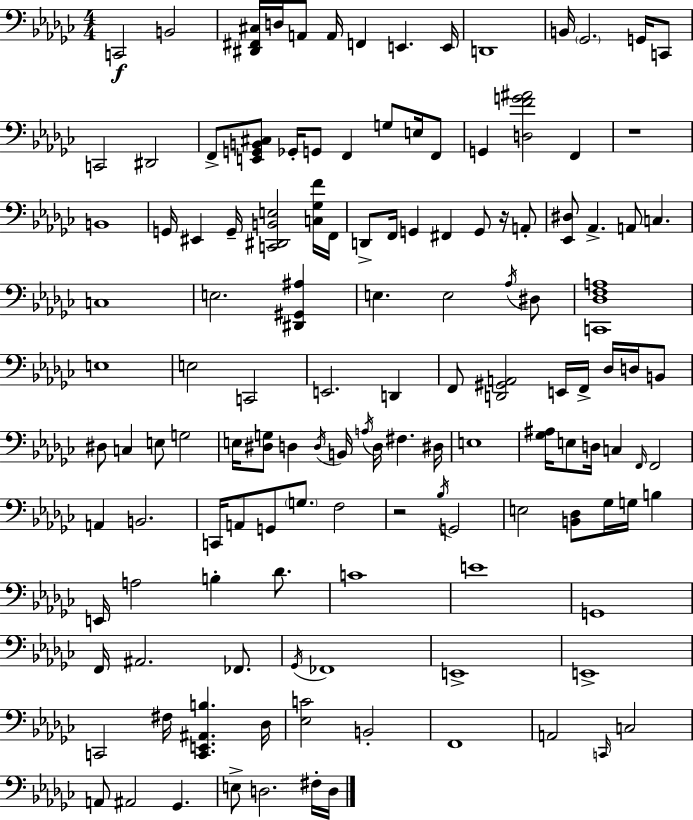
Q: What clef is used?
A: bass